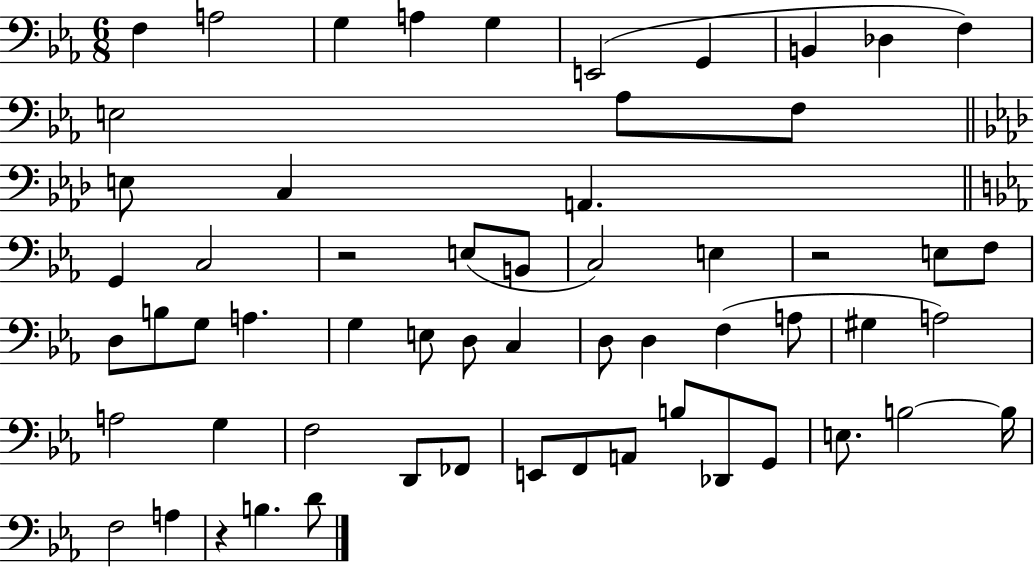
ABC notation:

X:1
T:
M:6/8
L:1/8
K:Eb clef=bass
F,2 =A,4 | G,2 =A,2 G,2 | (=E,,4 G,,2 | =B,,2 _D,2 F,2) |
=E,4 A, F, ||
K:Ab clef=bass
=E, C,2 =A,,3 ||
K:Eb clef=bass
G,,2 C,4 | z4 (=E, =B,, | C,4) =E,2 | z4 =E, F, |
D, =B, G, =A,3 | G,2 =E, D, C,2 | D, D,2 (F,2 =A, | ^G,2 =A,4) |
=A,4 G,2 | F,4 D,, _F,, | =E,, F,, =A,, =B, _D,, G,, | =E,3/2 =B,4- =B,/2 |
F,4 =A,2 | z2 =B,3 D |]